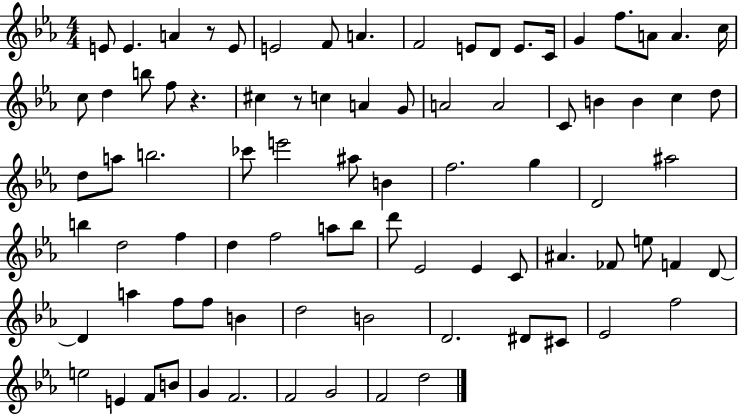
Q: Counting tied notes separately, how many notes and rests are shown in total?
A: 84